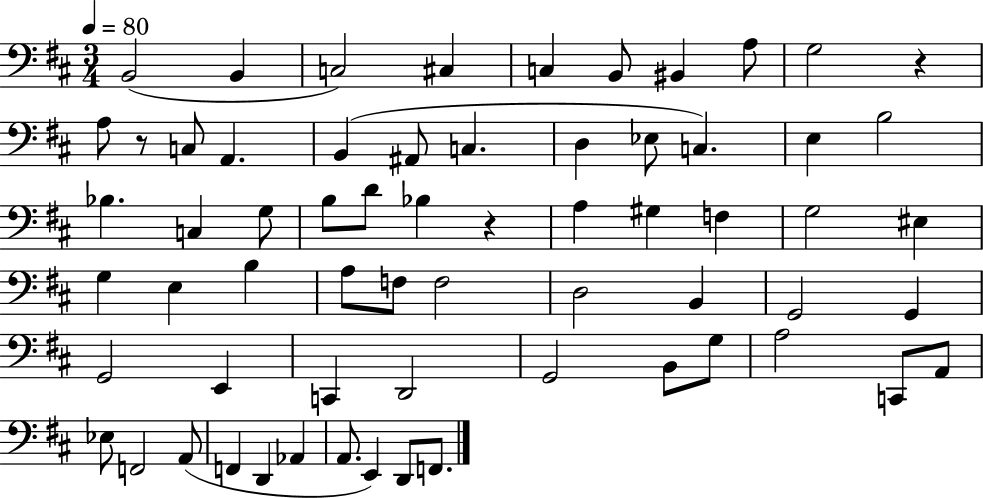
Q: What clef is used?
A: bass